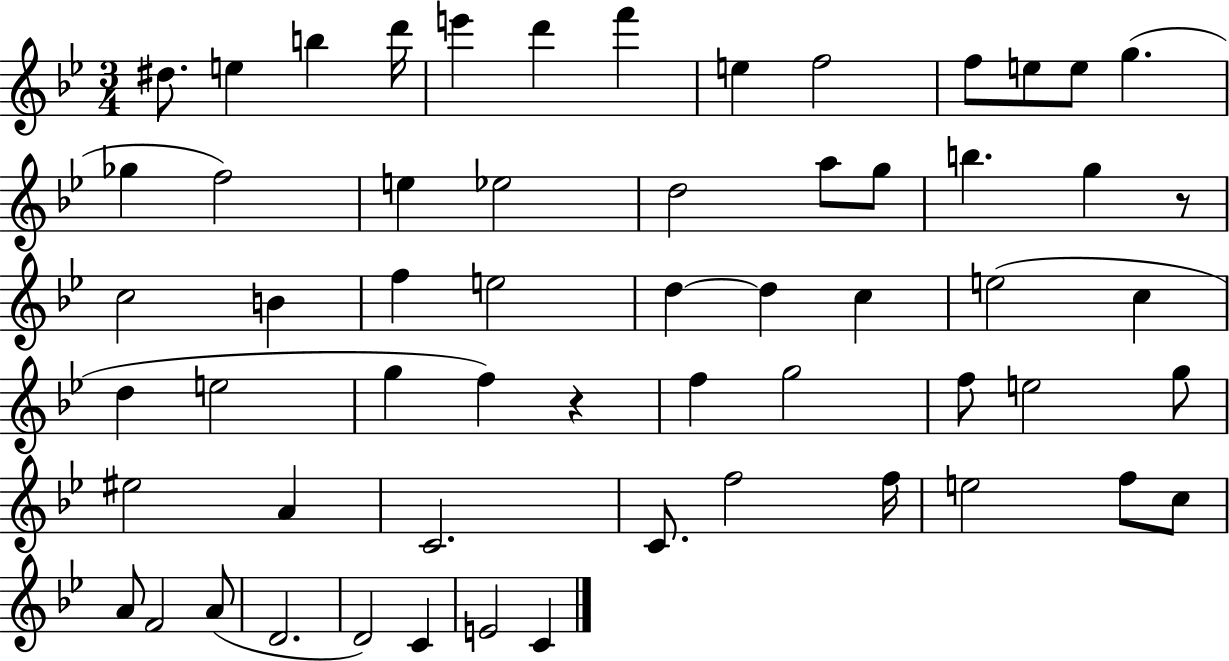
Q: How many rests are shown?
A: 2